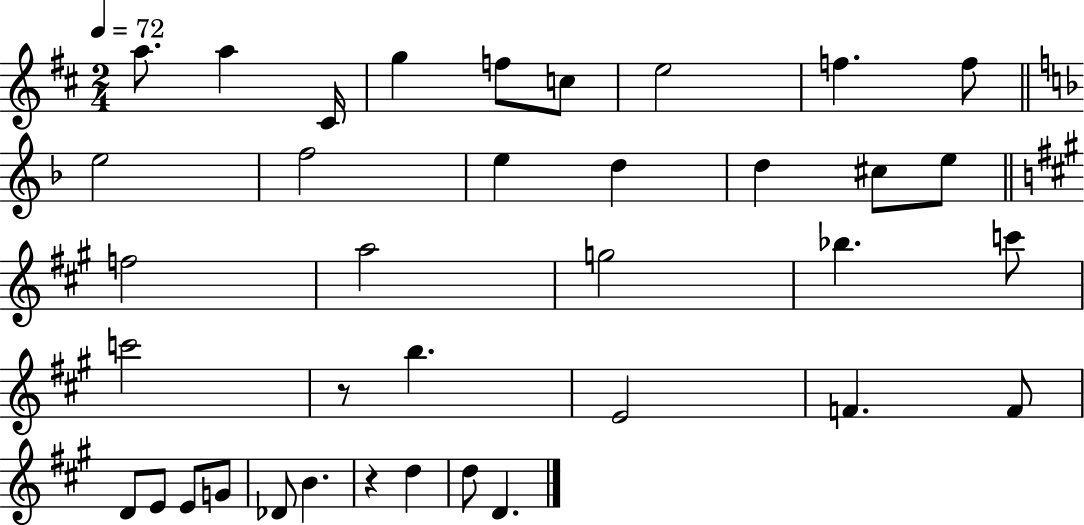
{
  \clef treble
  \numericTimeSignature
  \time 2/4
  \key d \major
  \tempo 4 = 72
  a''8. a''4 cis'16 | g''4 f''8 c''8 | e''2 | f''4. f''8 | \break \bar "||" \break \key f \major e''2 | f''2 | e''4 d''4 | d''4 cis''8 e''8 | \break \bar "||" \break \key a \major f''2 | a''2 | g''2 | bes''4. c'''8 | \break c'''2 | r8 b''4. | e'2 | f'4. f'8 | \break d'8 e'8 e'8 g'8 | des'8 b'4. | r4 d''4 | d''8 d'4. | \break \bar "|."
}